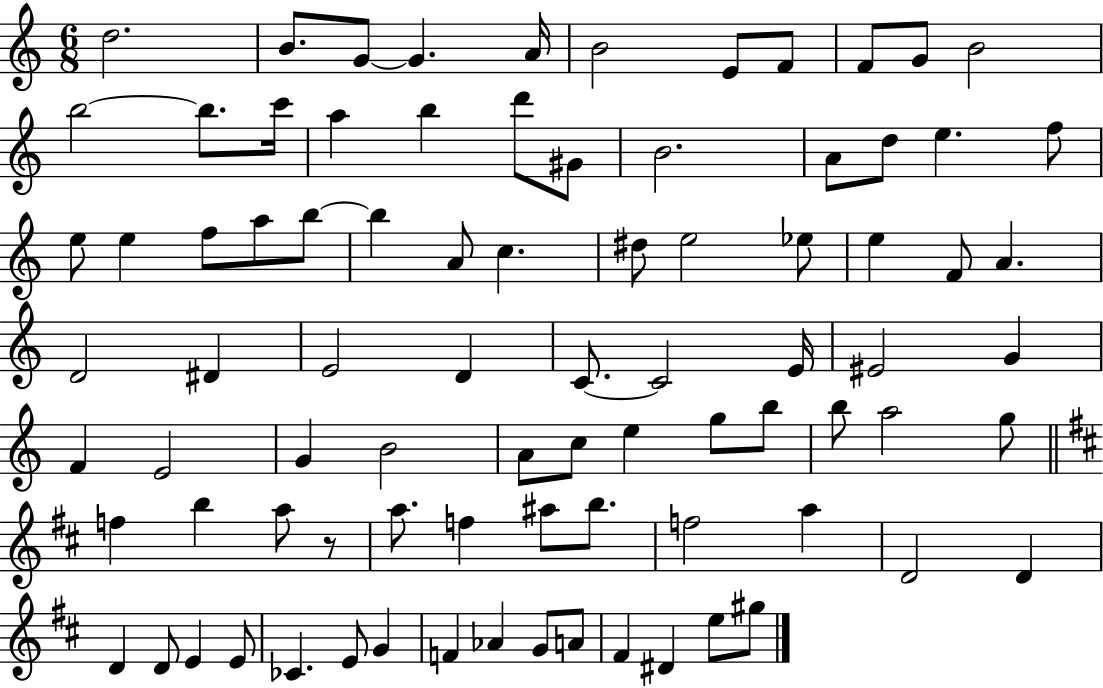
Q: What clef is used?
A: treble